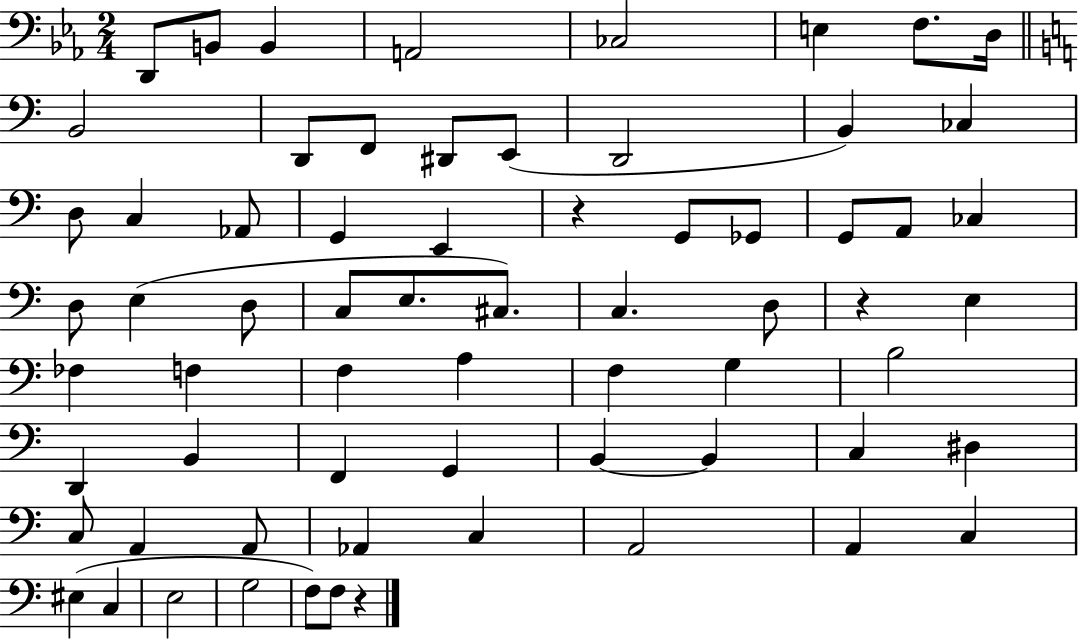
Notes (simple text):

D2/e B2/e B2/q A2/h Cb3/h E3/q F3/e. D3/s B2/h D2/e F2/e D#2/e E2/e D2/h B2/q Cb3/q D3/e C3/q Ab2/e G2/q E2/q R/q G2/e Gb2/e G2/e A2/e Cb3/q D3/e E3/q D3/e C3/e E3/e. C#3/e. C3/q. D3/e R/q E3/q Fb3/q F3/q F3/q A3/q F3/q G3/q B3/h D2/q B2/q F2/q G2/q B2/q B2/q C3/q D#3/q C3/e A2/q A2/e Ab2/q C3/q A2/h A2/q C3/q E#3/q C3/q E3/h G3/h F3/e F3/e R/q